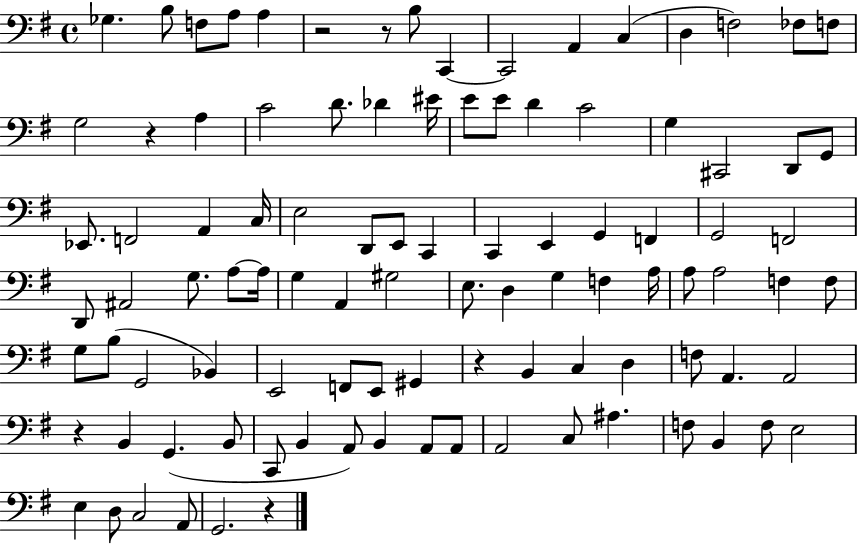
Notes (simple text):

Gb3/q. B3/e F3/e A3/e A3/q R/h R/e B3/e C2/q C2/h A2/q C3/q D3/q F3/h Fb3/e F3/e G3/h R/q A3/q C4/h D4/e. Db4/q E#4/s E4/e E4/e D4/q C4/h G3/q C#2/h D2/e G2/e Eb2/e. F2/h A2/q C3/s E3/h D2/e E2/e C2/q C2/q E2/q G2/q F2/q G2/h F2/h D2/e A#2/h G3/e. A3/e A3/s G3/q A2/q G#3/h E3/e. D3/q G3/q F3/q A3/s A3/e A3/h F3/q F3/e G3/e B3/e G2/h Bb2/q E2/h F2/e E2/e G#2/q R/q B2/q C3/q D3/q F3/e A2/q. A2/h R/q B2/q G2/q. B2/e C2/e B2/q A2/e B2/q A2/e A2/e A2/h C3/e A#3/q. F3/e B2/q F3/e E3/h E3/q D3/e C3/h A2/e G2/h. R/q